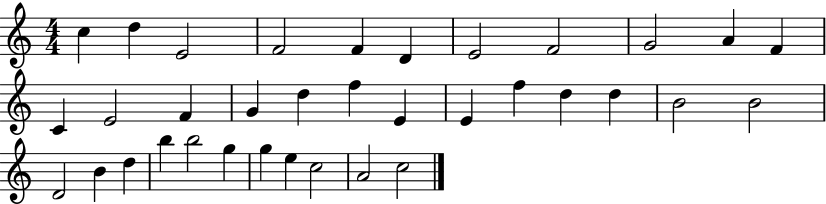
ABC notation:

X:1
T:
M:4/4
L:1/8
K:C
c2 d2 E4 | F4 F2 D2 | E4 F4 | G4 A2 F2 |
C2 E4 F2 | G2 d2 f2 E2 | E2 f2 d2 d2 | B4 B4 |
D4 B2 d2 | b2 b4 g2 | g2 e2 c4 | A4 c4 |]